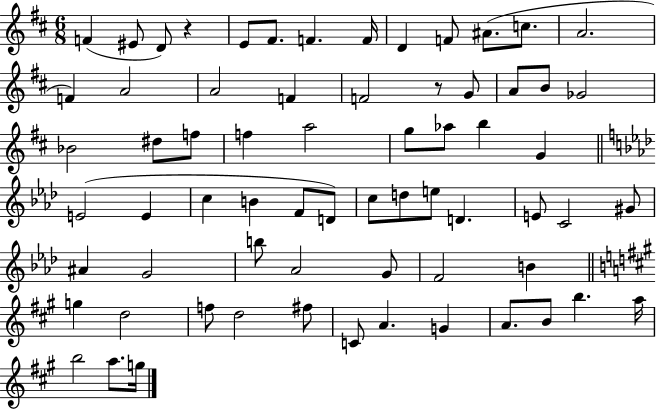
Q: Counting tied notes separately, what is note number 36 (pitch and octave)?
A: D4